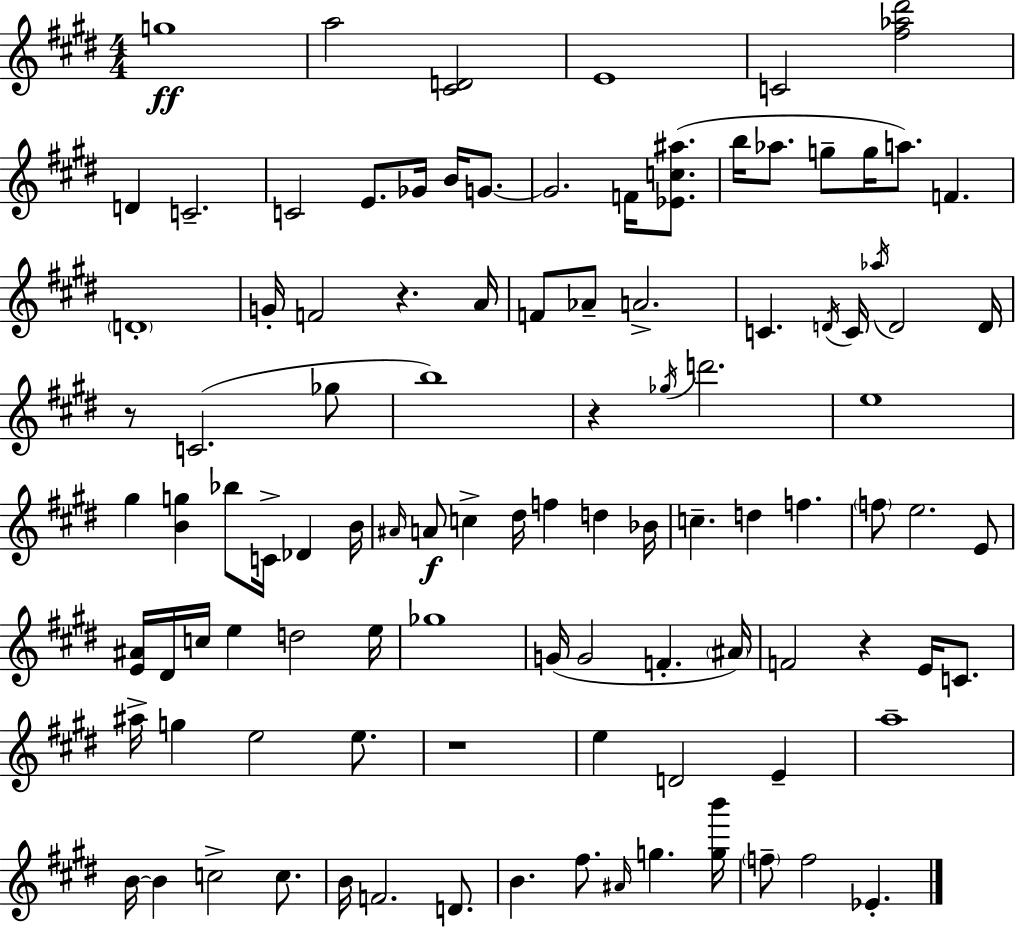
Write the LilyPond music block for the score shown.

{
  \clef treble
  \numericTimeSignature
  \time 4/4
  \key e \major
  g''1\ff | a''2 <cis' d'>2 | e'1 | c'2 <fis'' aes'' dis'''>2 | \break d'4 c'2.-- | c'2 e'8. ges'16 b'16 g'8.~ | g'2. f'16 <ees' c'' ais''>8.( | b''16 aes''8. g''8-- g''16 a''8.) f'4. | \break \parenthesize d'1-. | g'16-. f'2 r4. a'16 | f'8 aes'8-- a'2.-> | c'4. \acciaccatura { d'16 } c'16 \acciaccatura { aes''16 } d'2 d'16 | \break r8 c'2.( ges''8 | b''1) | r4 \acciaccatura { ges''16 } d'''2. | e''1 | \break gis''4 <b' g''>4 bes''8 c'16-> des'4 b'16 | \grace { ais'16 } a'8\f c''4-> dis''16 f''4 d''4 bes'16 | c''4.-- d''4 f''4. | \parenthesize f''8 e''2. e'8 | \break <e' ais'>16 dis'16 c''16 e''4 d''2 e''16 | ges''1 | g'16( g'2 f'4.-. \parenthesize ais'16) | f'2 r4 e'16 c'8. | \break ais''16-> g''4 e''2 e''8. | r1 | e''4 d'2 e'4-- | a''1-- | \break b'16~ b'4 c''2-> c''8. | b'16 f'2. d'8. | b'4. fis''8. \grace { ais'16 } g''4. <g'' b'''>16 | \parenthesize f''8-- f''2 ees'4.-. | \break \bar "|."
}